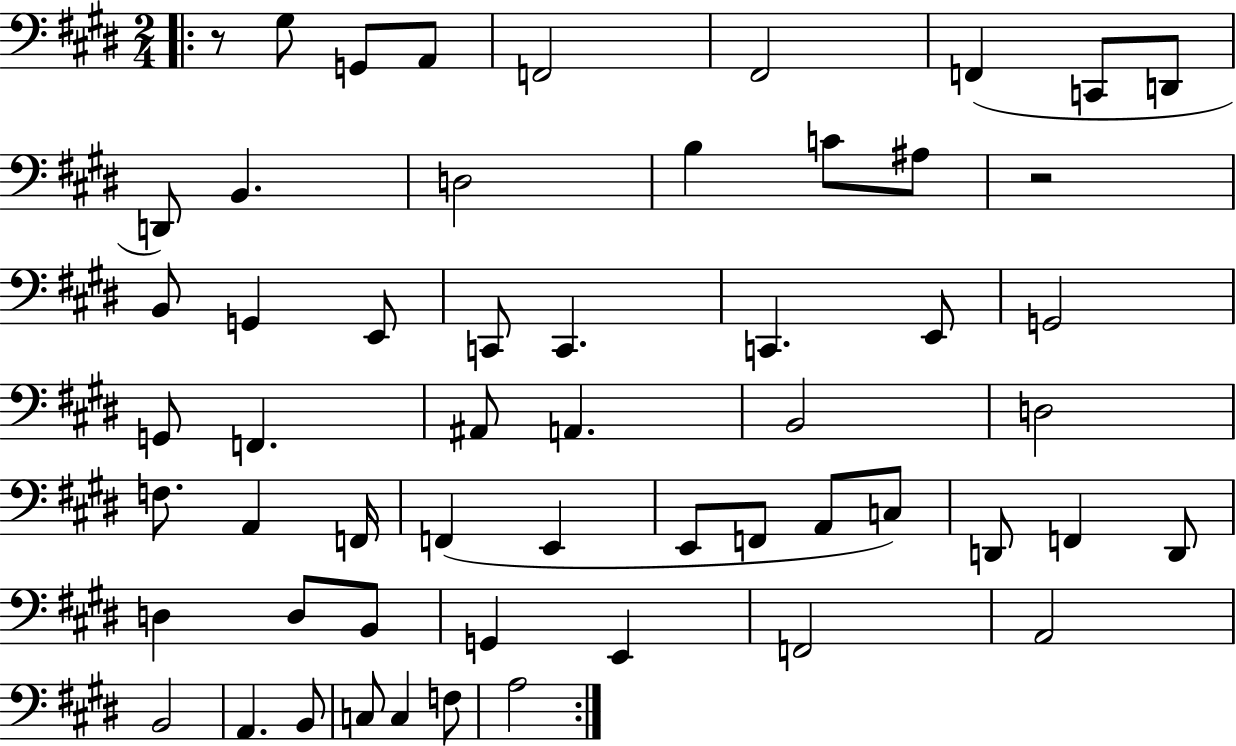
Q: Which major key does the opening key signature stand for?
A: E major